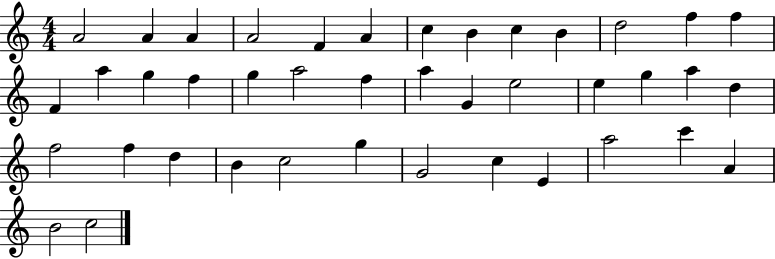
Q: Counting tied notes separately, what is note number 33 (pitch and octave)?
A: G5